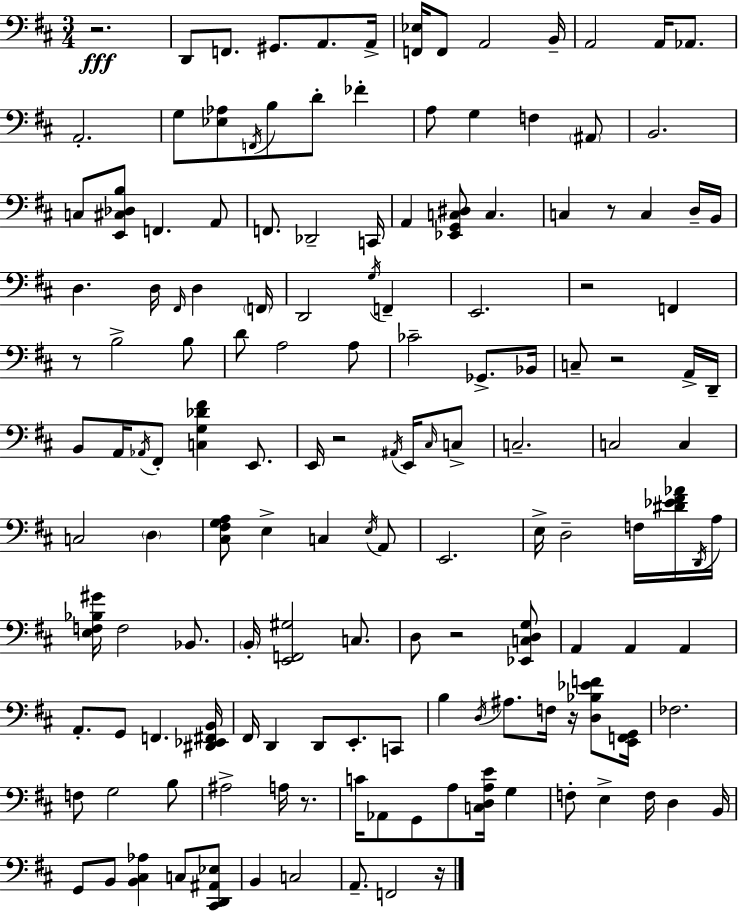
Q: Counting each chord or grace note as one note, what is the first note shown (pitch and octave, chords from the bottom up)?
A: D2